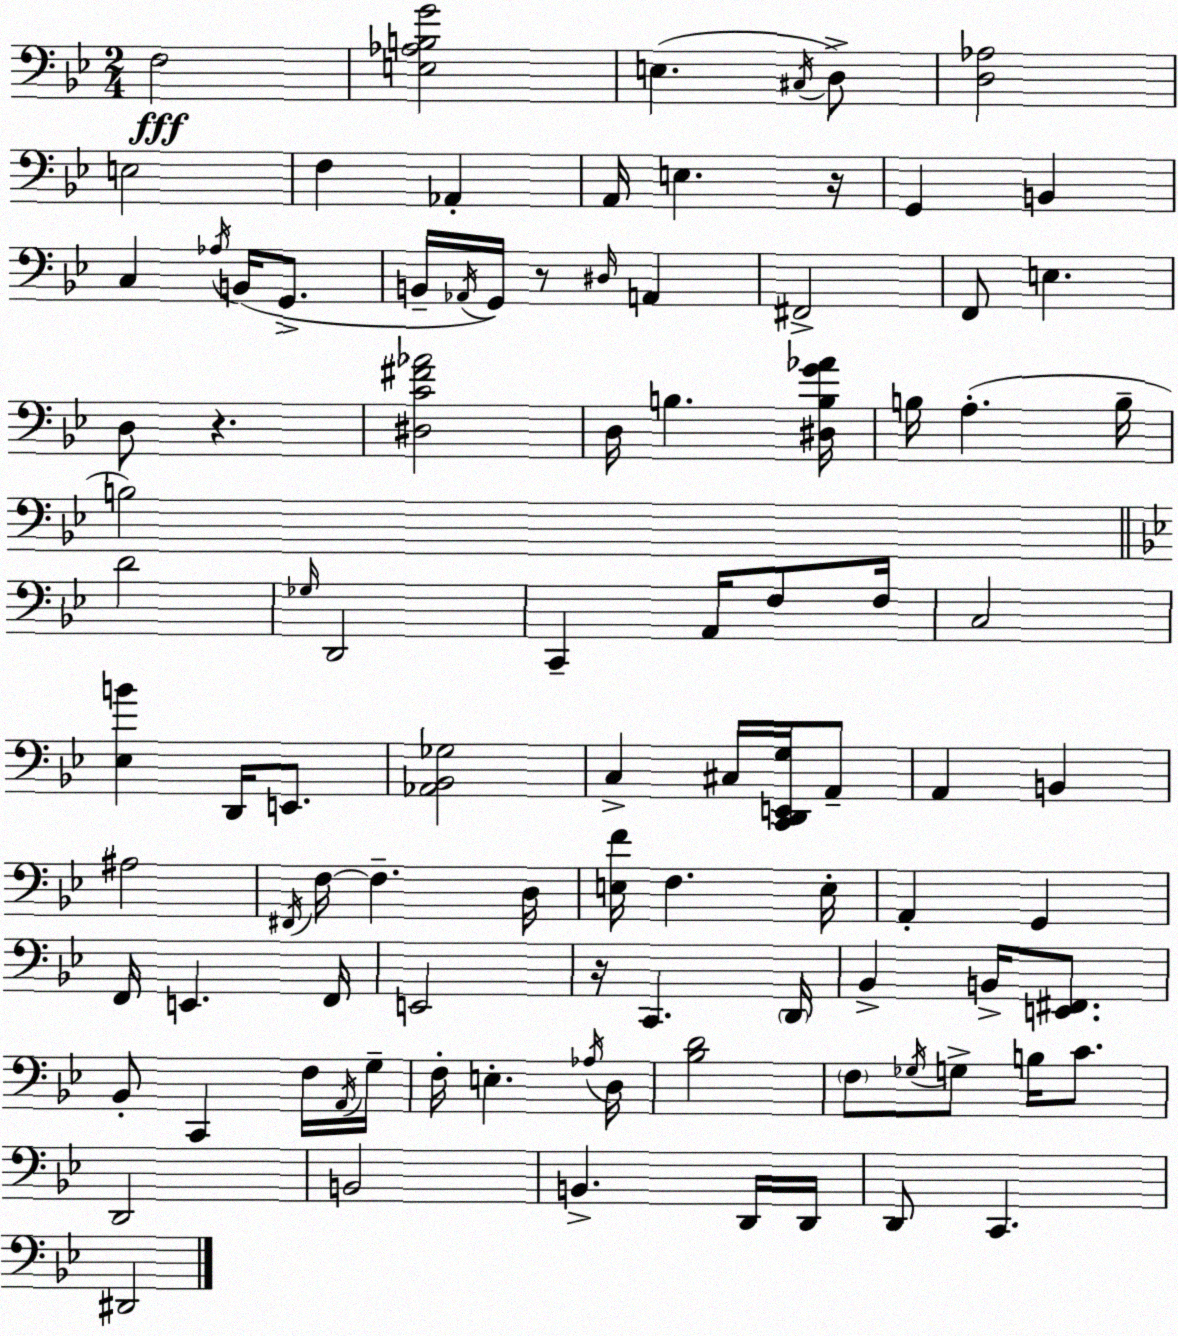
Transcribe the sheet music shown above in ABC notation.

X:1
T:
M:2/4
L:1/8
K:Gm clef=bass
!fff!F,4 | [=E,_A,=B,G]4 | (=E,3 {/^C,/2} !accent!D,) | [D,_A,]4 |
=E,4 | F,2 ._A,,2 | A,,/2 =E,3 z/2 | G,,2 =B,,2 |
C,2 {/_A,/2} (=B,,/2 !accent!G,,3/2 | !tenuto!=B,,/2 {/_A,,/2} G,,/2) z {^D,/2} =A,,2 | !accent!^F,,4 | F,, =E,3 |
D, z3 | [^D,C^F_A]4 | D,/2 =B,3 [^D,=B,G_A]/2 | =B,/2 (.A,3 !tenuto!=B,/2 |
=B,4) ||
K:Bb clef=bass
D4 | {_G,/2} D,,4 | !tenuto!C,,2 A,,/2 F, F,/2 | C,4 |
[E,=B]2 D,,/2 =E,,3/2 | [_A,,B,,_G,]4 | !accent!C,2 ^C,/2 [=C,,D,,=E,,G,]/2 !tenuto!A,, | A,,2 =B,,2 |
^A,4 | {/^F,,/2} =F,/2- !tenuto!=F,3 D,/2 | [=E,F]/2 F,3 .=E,/2 | .A,,2 G,,2 |
F,,/2 =E,,3 F,,/2 | =E,,4 | z/2 C,,3 D,,/2 | !accent!B,,2 !accent!=B,,/2 [=E,,^F,,]3/2 |
.B,, C,,2 F,/2 {/A,,/2} !tenuto!G,/2 | .F,/2 .=E,3 {/_A,/2} D,/2 | [B,D]4 | F, {/_G,/2} !accent!=G, =B,/2 C3/2 |
D,,4 | =B,,4 | !accent!=B,,3 D,,/2 D,,/2 | D,, C,,3 |
^D,,4 |]